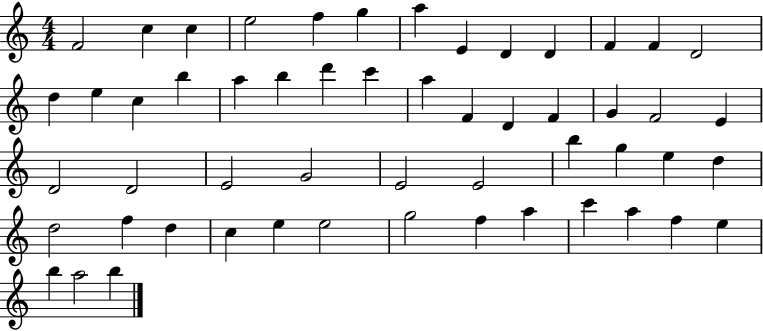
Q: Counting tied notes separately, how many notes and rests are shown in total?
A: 54